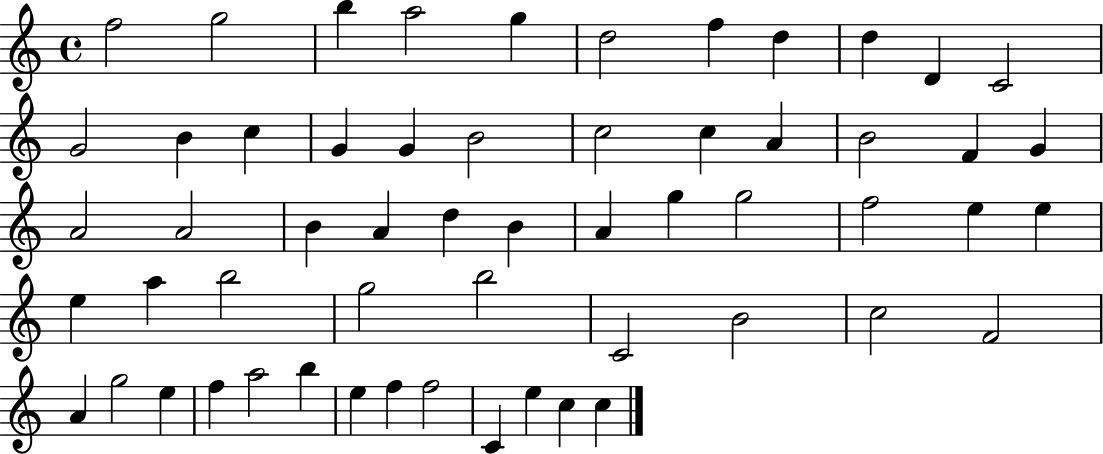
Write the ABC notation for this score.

X:1
T:
M:C
L:1/8
K:C
f4 g4 | b2 a4 g2 | d4 f2 d2 | d2 D2 C4 |
G4 B2 c2 | G2 G2 B4 | c4 c2 A2 | B4 F2 G2 |
A4 A4 | B2 A2 d2 B2 | A2 g2 g4 | f4 e2 e2 |
e2 a2 b4 | g4 b4 | C4 B4 | c4 F4 |
A2 g4 e2 | f2 a4 b2 | e2 f2 f4 | C2 e2 c2 c2 |]